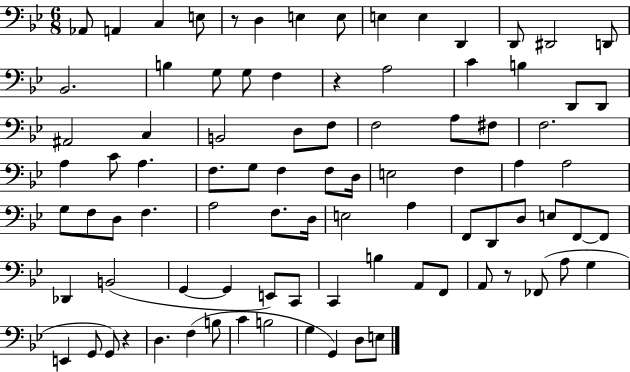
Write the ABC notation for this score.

X:1
T:
M:6/8
L:1/8
K:Bb clef=bass
_A,, =A,,2 C,2 =E, | z D,2 =E,2 =E, | =E,2 =E,2 D,,2 | D,, ^D,,4 =D,, |
B,,6 | =B,2 G, G, F,2 | z2 A,4 | C2 =B,2 D,, D,, |
^A,,4 C,2 | =B,,4 D, F, | F,4 A, ^F, | F,6 |
A,2 C A,3 | F,3/2 G, F,2 F, D,/2 | =E,4 F,2 | A,2 A,4 |
G, F, D, F,3 | A,4 F,3/2 D,/2 | =E,4 A,2 | F,, D,, D, =E, F,,- F,, |
_D,,2 (=B,,4 | G,,2- G,,2 =E,,) C,, | C,,2 =B,2 A,, F,, | A,, z (_F,, A, G,2 |
=E,,2 G,, G,,) z2 | D,3 (F,2 =B, | C2 =B,4 | G,2 G,,2) D, =E, |]